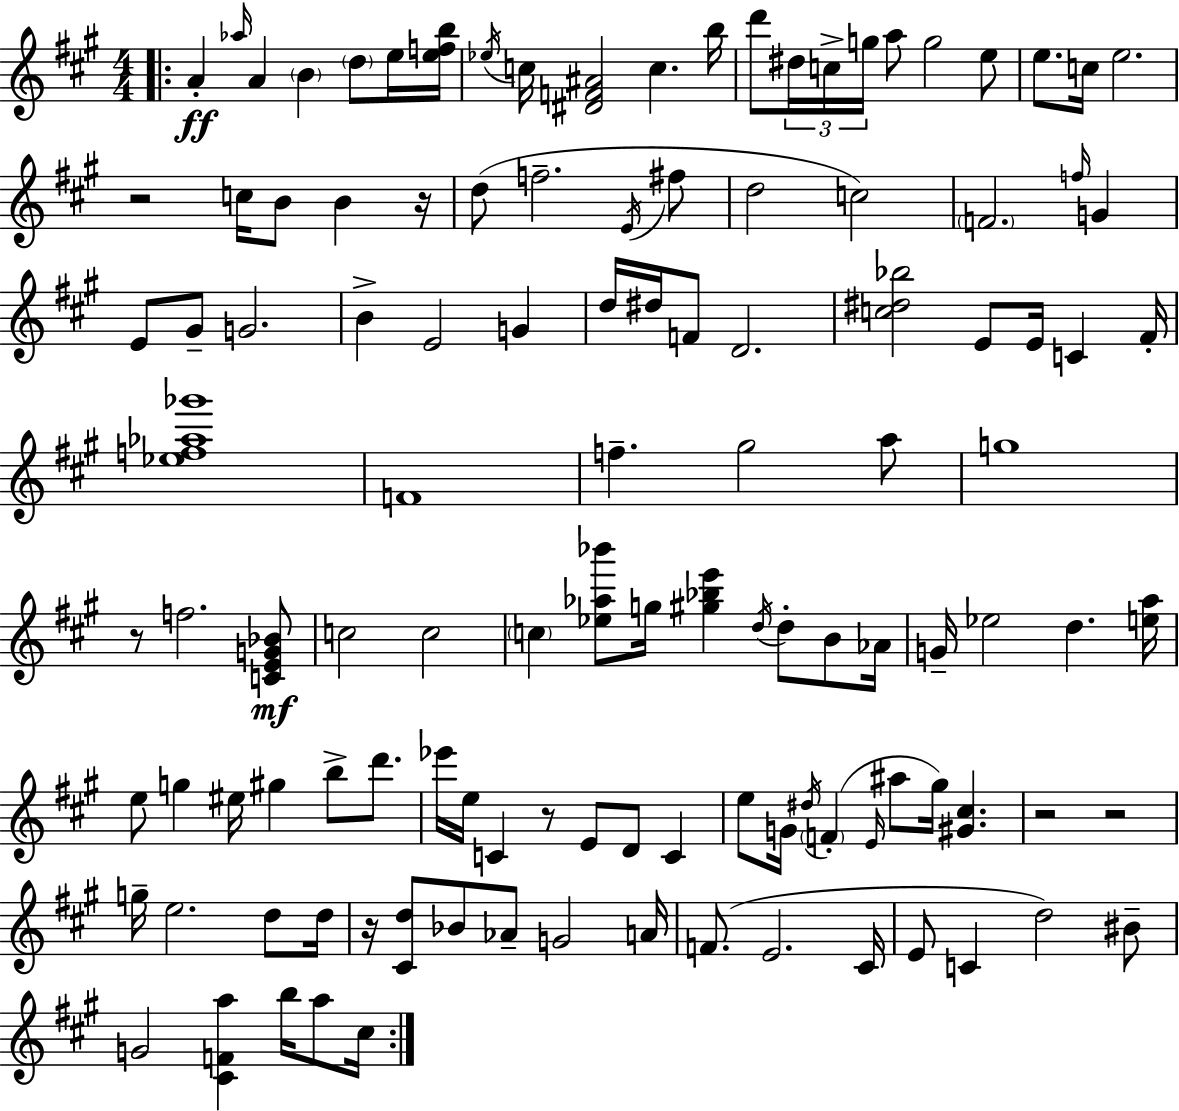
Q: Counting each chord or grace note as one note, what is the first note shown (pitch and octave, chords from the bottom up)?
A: A4